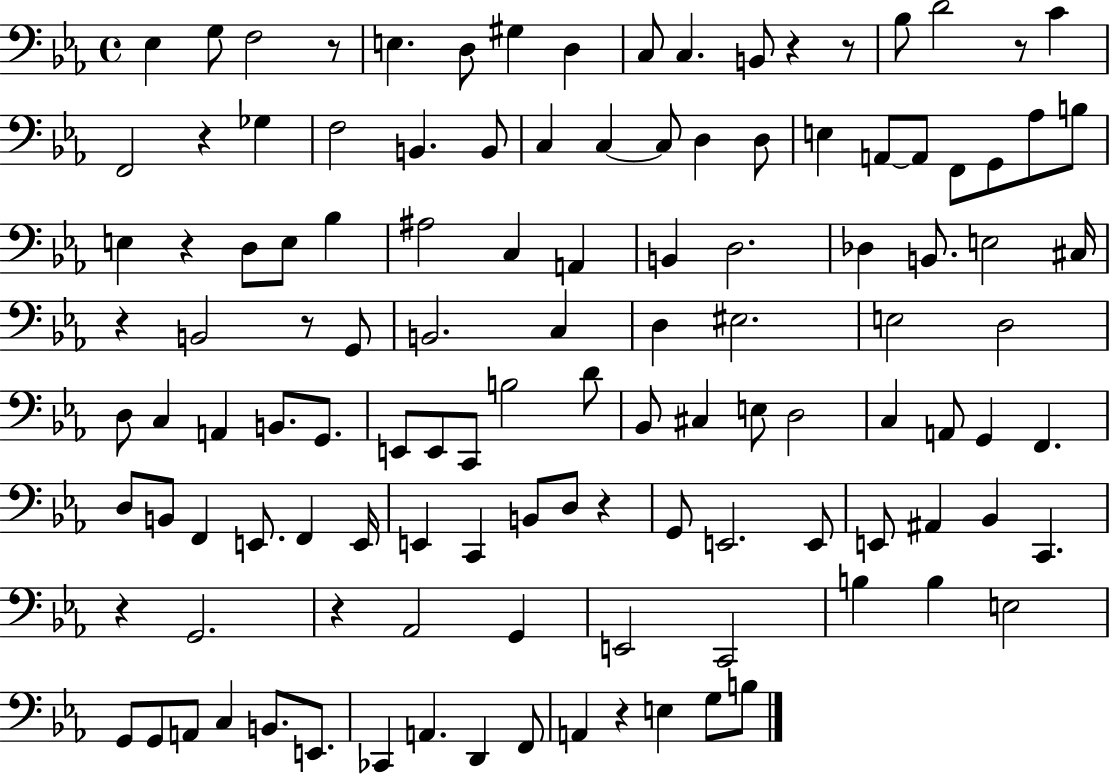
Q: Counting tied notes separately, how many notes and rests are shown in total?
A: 120